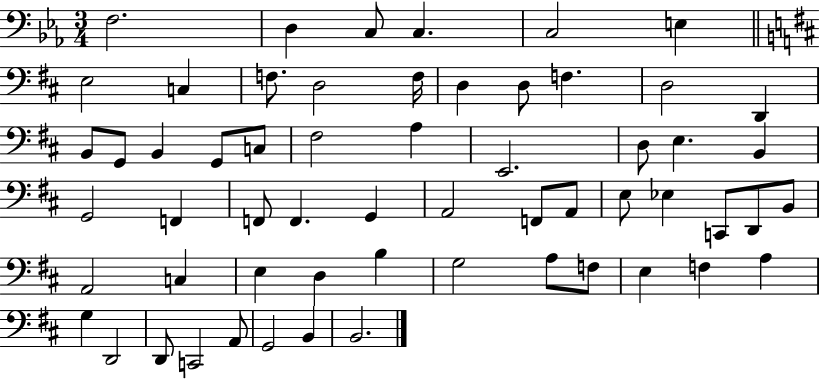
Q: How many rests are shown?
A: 0